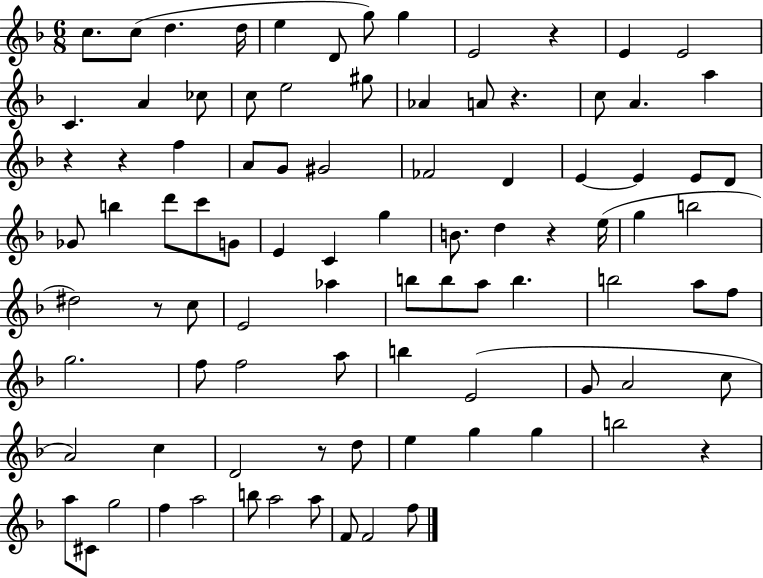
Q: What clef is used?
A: treble